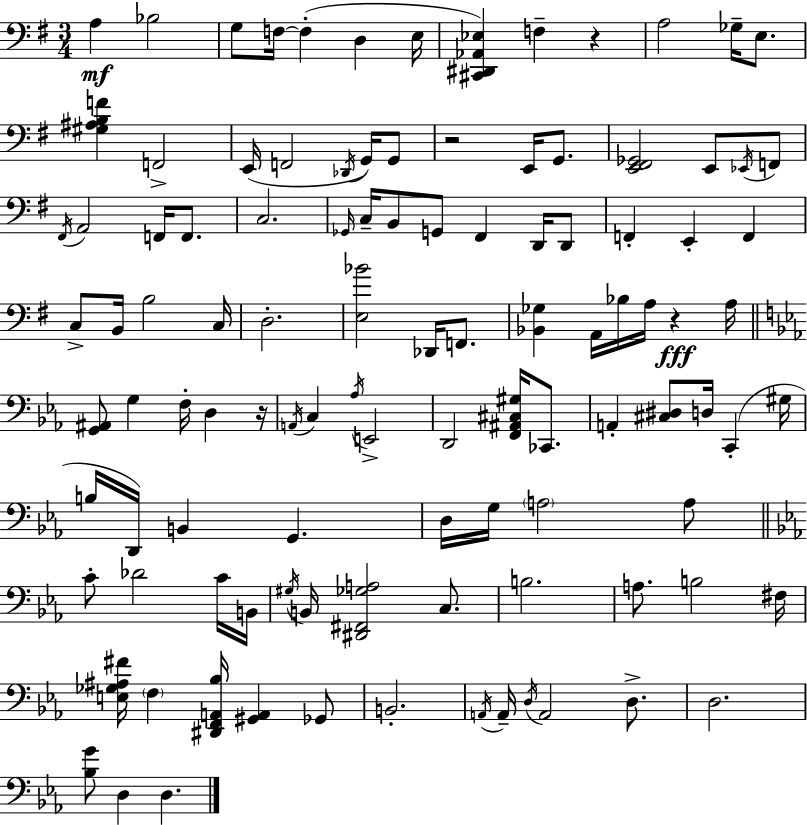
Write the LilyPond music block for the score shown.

{
  \clef bass
  \numericTimeSignature
  \time 3/4
  \key e \minor
  a4\mf bes2 | g8 f16~ f4-.( d4 e16 | <cis, dis, aes, ees>4) f4-- r4 | a2 ges16-- e8. | \break <gis ais b f'>4 f,2-> | e,16( f,2 \acciaccatura { des,16 }) g,16 g,8 | r2 e,16 g,8. | <e, fis, ges,>2 e,8 \acciaccatura { ees,16 } f,8 | \break \acciaccatura { fis,16 } a,2 f,16 f,8. | c2. | \grace { ges,16 } c16-- b,8 g,8 fis,4 d,16 d,8 | f,4-. e,4-. f,4 | \break c8-> b,16 b2 c16 | d2.-. | <e bes'>2 des,16 f,8. | <bes, ges>4 a,16 bes16 a16 r4\fff a16 | \break \bar "||" \break \key ees \major <g, ais,>8 g4 f16-. d4 r16 | \acciaccatura { a,16 } c4 \acciaccatura { aes16 } e,2-> | d,2 <f, ais, cis gis>16 ces,8. | a,4-. <cis dis>8 d16 c,4-.( gis16 | \break b16 d,16) b,4 g,4. | d16 g16 \parenthesize a2 a8 | \bar "||" \break \key ees \major c'8-. des'2 c'16 b,16 | \acciaccatura { gis16 } b,16 <dis, fis, ges a>2 c8. | b2. | a8. b2 fis16 | \break <e ges ais fis'>16 \parenthesize f4 <dis, f, a, bes>16 <gis, a,>4 ges,8 | b,2.-. | \acciaccatura { a,16 } a,16-- \acciaccatura { d16 } a,2 d8.-> | d2. | \break <bes g'>8 d4 d4. | \bar "|."
}